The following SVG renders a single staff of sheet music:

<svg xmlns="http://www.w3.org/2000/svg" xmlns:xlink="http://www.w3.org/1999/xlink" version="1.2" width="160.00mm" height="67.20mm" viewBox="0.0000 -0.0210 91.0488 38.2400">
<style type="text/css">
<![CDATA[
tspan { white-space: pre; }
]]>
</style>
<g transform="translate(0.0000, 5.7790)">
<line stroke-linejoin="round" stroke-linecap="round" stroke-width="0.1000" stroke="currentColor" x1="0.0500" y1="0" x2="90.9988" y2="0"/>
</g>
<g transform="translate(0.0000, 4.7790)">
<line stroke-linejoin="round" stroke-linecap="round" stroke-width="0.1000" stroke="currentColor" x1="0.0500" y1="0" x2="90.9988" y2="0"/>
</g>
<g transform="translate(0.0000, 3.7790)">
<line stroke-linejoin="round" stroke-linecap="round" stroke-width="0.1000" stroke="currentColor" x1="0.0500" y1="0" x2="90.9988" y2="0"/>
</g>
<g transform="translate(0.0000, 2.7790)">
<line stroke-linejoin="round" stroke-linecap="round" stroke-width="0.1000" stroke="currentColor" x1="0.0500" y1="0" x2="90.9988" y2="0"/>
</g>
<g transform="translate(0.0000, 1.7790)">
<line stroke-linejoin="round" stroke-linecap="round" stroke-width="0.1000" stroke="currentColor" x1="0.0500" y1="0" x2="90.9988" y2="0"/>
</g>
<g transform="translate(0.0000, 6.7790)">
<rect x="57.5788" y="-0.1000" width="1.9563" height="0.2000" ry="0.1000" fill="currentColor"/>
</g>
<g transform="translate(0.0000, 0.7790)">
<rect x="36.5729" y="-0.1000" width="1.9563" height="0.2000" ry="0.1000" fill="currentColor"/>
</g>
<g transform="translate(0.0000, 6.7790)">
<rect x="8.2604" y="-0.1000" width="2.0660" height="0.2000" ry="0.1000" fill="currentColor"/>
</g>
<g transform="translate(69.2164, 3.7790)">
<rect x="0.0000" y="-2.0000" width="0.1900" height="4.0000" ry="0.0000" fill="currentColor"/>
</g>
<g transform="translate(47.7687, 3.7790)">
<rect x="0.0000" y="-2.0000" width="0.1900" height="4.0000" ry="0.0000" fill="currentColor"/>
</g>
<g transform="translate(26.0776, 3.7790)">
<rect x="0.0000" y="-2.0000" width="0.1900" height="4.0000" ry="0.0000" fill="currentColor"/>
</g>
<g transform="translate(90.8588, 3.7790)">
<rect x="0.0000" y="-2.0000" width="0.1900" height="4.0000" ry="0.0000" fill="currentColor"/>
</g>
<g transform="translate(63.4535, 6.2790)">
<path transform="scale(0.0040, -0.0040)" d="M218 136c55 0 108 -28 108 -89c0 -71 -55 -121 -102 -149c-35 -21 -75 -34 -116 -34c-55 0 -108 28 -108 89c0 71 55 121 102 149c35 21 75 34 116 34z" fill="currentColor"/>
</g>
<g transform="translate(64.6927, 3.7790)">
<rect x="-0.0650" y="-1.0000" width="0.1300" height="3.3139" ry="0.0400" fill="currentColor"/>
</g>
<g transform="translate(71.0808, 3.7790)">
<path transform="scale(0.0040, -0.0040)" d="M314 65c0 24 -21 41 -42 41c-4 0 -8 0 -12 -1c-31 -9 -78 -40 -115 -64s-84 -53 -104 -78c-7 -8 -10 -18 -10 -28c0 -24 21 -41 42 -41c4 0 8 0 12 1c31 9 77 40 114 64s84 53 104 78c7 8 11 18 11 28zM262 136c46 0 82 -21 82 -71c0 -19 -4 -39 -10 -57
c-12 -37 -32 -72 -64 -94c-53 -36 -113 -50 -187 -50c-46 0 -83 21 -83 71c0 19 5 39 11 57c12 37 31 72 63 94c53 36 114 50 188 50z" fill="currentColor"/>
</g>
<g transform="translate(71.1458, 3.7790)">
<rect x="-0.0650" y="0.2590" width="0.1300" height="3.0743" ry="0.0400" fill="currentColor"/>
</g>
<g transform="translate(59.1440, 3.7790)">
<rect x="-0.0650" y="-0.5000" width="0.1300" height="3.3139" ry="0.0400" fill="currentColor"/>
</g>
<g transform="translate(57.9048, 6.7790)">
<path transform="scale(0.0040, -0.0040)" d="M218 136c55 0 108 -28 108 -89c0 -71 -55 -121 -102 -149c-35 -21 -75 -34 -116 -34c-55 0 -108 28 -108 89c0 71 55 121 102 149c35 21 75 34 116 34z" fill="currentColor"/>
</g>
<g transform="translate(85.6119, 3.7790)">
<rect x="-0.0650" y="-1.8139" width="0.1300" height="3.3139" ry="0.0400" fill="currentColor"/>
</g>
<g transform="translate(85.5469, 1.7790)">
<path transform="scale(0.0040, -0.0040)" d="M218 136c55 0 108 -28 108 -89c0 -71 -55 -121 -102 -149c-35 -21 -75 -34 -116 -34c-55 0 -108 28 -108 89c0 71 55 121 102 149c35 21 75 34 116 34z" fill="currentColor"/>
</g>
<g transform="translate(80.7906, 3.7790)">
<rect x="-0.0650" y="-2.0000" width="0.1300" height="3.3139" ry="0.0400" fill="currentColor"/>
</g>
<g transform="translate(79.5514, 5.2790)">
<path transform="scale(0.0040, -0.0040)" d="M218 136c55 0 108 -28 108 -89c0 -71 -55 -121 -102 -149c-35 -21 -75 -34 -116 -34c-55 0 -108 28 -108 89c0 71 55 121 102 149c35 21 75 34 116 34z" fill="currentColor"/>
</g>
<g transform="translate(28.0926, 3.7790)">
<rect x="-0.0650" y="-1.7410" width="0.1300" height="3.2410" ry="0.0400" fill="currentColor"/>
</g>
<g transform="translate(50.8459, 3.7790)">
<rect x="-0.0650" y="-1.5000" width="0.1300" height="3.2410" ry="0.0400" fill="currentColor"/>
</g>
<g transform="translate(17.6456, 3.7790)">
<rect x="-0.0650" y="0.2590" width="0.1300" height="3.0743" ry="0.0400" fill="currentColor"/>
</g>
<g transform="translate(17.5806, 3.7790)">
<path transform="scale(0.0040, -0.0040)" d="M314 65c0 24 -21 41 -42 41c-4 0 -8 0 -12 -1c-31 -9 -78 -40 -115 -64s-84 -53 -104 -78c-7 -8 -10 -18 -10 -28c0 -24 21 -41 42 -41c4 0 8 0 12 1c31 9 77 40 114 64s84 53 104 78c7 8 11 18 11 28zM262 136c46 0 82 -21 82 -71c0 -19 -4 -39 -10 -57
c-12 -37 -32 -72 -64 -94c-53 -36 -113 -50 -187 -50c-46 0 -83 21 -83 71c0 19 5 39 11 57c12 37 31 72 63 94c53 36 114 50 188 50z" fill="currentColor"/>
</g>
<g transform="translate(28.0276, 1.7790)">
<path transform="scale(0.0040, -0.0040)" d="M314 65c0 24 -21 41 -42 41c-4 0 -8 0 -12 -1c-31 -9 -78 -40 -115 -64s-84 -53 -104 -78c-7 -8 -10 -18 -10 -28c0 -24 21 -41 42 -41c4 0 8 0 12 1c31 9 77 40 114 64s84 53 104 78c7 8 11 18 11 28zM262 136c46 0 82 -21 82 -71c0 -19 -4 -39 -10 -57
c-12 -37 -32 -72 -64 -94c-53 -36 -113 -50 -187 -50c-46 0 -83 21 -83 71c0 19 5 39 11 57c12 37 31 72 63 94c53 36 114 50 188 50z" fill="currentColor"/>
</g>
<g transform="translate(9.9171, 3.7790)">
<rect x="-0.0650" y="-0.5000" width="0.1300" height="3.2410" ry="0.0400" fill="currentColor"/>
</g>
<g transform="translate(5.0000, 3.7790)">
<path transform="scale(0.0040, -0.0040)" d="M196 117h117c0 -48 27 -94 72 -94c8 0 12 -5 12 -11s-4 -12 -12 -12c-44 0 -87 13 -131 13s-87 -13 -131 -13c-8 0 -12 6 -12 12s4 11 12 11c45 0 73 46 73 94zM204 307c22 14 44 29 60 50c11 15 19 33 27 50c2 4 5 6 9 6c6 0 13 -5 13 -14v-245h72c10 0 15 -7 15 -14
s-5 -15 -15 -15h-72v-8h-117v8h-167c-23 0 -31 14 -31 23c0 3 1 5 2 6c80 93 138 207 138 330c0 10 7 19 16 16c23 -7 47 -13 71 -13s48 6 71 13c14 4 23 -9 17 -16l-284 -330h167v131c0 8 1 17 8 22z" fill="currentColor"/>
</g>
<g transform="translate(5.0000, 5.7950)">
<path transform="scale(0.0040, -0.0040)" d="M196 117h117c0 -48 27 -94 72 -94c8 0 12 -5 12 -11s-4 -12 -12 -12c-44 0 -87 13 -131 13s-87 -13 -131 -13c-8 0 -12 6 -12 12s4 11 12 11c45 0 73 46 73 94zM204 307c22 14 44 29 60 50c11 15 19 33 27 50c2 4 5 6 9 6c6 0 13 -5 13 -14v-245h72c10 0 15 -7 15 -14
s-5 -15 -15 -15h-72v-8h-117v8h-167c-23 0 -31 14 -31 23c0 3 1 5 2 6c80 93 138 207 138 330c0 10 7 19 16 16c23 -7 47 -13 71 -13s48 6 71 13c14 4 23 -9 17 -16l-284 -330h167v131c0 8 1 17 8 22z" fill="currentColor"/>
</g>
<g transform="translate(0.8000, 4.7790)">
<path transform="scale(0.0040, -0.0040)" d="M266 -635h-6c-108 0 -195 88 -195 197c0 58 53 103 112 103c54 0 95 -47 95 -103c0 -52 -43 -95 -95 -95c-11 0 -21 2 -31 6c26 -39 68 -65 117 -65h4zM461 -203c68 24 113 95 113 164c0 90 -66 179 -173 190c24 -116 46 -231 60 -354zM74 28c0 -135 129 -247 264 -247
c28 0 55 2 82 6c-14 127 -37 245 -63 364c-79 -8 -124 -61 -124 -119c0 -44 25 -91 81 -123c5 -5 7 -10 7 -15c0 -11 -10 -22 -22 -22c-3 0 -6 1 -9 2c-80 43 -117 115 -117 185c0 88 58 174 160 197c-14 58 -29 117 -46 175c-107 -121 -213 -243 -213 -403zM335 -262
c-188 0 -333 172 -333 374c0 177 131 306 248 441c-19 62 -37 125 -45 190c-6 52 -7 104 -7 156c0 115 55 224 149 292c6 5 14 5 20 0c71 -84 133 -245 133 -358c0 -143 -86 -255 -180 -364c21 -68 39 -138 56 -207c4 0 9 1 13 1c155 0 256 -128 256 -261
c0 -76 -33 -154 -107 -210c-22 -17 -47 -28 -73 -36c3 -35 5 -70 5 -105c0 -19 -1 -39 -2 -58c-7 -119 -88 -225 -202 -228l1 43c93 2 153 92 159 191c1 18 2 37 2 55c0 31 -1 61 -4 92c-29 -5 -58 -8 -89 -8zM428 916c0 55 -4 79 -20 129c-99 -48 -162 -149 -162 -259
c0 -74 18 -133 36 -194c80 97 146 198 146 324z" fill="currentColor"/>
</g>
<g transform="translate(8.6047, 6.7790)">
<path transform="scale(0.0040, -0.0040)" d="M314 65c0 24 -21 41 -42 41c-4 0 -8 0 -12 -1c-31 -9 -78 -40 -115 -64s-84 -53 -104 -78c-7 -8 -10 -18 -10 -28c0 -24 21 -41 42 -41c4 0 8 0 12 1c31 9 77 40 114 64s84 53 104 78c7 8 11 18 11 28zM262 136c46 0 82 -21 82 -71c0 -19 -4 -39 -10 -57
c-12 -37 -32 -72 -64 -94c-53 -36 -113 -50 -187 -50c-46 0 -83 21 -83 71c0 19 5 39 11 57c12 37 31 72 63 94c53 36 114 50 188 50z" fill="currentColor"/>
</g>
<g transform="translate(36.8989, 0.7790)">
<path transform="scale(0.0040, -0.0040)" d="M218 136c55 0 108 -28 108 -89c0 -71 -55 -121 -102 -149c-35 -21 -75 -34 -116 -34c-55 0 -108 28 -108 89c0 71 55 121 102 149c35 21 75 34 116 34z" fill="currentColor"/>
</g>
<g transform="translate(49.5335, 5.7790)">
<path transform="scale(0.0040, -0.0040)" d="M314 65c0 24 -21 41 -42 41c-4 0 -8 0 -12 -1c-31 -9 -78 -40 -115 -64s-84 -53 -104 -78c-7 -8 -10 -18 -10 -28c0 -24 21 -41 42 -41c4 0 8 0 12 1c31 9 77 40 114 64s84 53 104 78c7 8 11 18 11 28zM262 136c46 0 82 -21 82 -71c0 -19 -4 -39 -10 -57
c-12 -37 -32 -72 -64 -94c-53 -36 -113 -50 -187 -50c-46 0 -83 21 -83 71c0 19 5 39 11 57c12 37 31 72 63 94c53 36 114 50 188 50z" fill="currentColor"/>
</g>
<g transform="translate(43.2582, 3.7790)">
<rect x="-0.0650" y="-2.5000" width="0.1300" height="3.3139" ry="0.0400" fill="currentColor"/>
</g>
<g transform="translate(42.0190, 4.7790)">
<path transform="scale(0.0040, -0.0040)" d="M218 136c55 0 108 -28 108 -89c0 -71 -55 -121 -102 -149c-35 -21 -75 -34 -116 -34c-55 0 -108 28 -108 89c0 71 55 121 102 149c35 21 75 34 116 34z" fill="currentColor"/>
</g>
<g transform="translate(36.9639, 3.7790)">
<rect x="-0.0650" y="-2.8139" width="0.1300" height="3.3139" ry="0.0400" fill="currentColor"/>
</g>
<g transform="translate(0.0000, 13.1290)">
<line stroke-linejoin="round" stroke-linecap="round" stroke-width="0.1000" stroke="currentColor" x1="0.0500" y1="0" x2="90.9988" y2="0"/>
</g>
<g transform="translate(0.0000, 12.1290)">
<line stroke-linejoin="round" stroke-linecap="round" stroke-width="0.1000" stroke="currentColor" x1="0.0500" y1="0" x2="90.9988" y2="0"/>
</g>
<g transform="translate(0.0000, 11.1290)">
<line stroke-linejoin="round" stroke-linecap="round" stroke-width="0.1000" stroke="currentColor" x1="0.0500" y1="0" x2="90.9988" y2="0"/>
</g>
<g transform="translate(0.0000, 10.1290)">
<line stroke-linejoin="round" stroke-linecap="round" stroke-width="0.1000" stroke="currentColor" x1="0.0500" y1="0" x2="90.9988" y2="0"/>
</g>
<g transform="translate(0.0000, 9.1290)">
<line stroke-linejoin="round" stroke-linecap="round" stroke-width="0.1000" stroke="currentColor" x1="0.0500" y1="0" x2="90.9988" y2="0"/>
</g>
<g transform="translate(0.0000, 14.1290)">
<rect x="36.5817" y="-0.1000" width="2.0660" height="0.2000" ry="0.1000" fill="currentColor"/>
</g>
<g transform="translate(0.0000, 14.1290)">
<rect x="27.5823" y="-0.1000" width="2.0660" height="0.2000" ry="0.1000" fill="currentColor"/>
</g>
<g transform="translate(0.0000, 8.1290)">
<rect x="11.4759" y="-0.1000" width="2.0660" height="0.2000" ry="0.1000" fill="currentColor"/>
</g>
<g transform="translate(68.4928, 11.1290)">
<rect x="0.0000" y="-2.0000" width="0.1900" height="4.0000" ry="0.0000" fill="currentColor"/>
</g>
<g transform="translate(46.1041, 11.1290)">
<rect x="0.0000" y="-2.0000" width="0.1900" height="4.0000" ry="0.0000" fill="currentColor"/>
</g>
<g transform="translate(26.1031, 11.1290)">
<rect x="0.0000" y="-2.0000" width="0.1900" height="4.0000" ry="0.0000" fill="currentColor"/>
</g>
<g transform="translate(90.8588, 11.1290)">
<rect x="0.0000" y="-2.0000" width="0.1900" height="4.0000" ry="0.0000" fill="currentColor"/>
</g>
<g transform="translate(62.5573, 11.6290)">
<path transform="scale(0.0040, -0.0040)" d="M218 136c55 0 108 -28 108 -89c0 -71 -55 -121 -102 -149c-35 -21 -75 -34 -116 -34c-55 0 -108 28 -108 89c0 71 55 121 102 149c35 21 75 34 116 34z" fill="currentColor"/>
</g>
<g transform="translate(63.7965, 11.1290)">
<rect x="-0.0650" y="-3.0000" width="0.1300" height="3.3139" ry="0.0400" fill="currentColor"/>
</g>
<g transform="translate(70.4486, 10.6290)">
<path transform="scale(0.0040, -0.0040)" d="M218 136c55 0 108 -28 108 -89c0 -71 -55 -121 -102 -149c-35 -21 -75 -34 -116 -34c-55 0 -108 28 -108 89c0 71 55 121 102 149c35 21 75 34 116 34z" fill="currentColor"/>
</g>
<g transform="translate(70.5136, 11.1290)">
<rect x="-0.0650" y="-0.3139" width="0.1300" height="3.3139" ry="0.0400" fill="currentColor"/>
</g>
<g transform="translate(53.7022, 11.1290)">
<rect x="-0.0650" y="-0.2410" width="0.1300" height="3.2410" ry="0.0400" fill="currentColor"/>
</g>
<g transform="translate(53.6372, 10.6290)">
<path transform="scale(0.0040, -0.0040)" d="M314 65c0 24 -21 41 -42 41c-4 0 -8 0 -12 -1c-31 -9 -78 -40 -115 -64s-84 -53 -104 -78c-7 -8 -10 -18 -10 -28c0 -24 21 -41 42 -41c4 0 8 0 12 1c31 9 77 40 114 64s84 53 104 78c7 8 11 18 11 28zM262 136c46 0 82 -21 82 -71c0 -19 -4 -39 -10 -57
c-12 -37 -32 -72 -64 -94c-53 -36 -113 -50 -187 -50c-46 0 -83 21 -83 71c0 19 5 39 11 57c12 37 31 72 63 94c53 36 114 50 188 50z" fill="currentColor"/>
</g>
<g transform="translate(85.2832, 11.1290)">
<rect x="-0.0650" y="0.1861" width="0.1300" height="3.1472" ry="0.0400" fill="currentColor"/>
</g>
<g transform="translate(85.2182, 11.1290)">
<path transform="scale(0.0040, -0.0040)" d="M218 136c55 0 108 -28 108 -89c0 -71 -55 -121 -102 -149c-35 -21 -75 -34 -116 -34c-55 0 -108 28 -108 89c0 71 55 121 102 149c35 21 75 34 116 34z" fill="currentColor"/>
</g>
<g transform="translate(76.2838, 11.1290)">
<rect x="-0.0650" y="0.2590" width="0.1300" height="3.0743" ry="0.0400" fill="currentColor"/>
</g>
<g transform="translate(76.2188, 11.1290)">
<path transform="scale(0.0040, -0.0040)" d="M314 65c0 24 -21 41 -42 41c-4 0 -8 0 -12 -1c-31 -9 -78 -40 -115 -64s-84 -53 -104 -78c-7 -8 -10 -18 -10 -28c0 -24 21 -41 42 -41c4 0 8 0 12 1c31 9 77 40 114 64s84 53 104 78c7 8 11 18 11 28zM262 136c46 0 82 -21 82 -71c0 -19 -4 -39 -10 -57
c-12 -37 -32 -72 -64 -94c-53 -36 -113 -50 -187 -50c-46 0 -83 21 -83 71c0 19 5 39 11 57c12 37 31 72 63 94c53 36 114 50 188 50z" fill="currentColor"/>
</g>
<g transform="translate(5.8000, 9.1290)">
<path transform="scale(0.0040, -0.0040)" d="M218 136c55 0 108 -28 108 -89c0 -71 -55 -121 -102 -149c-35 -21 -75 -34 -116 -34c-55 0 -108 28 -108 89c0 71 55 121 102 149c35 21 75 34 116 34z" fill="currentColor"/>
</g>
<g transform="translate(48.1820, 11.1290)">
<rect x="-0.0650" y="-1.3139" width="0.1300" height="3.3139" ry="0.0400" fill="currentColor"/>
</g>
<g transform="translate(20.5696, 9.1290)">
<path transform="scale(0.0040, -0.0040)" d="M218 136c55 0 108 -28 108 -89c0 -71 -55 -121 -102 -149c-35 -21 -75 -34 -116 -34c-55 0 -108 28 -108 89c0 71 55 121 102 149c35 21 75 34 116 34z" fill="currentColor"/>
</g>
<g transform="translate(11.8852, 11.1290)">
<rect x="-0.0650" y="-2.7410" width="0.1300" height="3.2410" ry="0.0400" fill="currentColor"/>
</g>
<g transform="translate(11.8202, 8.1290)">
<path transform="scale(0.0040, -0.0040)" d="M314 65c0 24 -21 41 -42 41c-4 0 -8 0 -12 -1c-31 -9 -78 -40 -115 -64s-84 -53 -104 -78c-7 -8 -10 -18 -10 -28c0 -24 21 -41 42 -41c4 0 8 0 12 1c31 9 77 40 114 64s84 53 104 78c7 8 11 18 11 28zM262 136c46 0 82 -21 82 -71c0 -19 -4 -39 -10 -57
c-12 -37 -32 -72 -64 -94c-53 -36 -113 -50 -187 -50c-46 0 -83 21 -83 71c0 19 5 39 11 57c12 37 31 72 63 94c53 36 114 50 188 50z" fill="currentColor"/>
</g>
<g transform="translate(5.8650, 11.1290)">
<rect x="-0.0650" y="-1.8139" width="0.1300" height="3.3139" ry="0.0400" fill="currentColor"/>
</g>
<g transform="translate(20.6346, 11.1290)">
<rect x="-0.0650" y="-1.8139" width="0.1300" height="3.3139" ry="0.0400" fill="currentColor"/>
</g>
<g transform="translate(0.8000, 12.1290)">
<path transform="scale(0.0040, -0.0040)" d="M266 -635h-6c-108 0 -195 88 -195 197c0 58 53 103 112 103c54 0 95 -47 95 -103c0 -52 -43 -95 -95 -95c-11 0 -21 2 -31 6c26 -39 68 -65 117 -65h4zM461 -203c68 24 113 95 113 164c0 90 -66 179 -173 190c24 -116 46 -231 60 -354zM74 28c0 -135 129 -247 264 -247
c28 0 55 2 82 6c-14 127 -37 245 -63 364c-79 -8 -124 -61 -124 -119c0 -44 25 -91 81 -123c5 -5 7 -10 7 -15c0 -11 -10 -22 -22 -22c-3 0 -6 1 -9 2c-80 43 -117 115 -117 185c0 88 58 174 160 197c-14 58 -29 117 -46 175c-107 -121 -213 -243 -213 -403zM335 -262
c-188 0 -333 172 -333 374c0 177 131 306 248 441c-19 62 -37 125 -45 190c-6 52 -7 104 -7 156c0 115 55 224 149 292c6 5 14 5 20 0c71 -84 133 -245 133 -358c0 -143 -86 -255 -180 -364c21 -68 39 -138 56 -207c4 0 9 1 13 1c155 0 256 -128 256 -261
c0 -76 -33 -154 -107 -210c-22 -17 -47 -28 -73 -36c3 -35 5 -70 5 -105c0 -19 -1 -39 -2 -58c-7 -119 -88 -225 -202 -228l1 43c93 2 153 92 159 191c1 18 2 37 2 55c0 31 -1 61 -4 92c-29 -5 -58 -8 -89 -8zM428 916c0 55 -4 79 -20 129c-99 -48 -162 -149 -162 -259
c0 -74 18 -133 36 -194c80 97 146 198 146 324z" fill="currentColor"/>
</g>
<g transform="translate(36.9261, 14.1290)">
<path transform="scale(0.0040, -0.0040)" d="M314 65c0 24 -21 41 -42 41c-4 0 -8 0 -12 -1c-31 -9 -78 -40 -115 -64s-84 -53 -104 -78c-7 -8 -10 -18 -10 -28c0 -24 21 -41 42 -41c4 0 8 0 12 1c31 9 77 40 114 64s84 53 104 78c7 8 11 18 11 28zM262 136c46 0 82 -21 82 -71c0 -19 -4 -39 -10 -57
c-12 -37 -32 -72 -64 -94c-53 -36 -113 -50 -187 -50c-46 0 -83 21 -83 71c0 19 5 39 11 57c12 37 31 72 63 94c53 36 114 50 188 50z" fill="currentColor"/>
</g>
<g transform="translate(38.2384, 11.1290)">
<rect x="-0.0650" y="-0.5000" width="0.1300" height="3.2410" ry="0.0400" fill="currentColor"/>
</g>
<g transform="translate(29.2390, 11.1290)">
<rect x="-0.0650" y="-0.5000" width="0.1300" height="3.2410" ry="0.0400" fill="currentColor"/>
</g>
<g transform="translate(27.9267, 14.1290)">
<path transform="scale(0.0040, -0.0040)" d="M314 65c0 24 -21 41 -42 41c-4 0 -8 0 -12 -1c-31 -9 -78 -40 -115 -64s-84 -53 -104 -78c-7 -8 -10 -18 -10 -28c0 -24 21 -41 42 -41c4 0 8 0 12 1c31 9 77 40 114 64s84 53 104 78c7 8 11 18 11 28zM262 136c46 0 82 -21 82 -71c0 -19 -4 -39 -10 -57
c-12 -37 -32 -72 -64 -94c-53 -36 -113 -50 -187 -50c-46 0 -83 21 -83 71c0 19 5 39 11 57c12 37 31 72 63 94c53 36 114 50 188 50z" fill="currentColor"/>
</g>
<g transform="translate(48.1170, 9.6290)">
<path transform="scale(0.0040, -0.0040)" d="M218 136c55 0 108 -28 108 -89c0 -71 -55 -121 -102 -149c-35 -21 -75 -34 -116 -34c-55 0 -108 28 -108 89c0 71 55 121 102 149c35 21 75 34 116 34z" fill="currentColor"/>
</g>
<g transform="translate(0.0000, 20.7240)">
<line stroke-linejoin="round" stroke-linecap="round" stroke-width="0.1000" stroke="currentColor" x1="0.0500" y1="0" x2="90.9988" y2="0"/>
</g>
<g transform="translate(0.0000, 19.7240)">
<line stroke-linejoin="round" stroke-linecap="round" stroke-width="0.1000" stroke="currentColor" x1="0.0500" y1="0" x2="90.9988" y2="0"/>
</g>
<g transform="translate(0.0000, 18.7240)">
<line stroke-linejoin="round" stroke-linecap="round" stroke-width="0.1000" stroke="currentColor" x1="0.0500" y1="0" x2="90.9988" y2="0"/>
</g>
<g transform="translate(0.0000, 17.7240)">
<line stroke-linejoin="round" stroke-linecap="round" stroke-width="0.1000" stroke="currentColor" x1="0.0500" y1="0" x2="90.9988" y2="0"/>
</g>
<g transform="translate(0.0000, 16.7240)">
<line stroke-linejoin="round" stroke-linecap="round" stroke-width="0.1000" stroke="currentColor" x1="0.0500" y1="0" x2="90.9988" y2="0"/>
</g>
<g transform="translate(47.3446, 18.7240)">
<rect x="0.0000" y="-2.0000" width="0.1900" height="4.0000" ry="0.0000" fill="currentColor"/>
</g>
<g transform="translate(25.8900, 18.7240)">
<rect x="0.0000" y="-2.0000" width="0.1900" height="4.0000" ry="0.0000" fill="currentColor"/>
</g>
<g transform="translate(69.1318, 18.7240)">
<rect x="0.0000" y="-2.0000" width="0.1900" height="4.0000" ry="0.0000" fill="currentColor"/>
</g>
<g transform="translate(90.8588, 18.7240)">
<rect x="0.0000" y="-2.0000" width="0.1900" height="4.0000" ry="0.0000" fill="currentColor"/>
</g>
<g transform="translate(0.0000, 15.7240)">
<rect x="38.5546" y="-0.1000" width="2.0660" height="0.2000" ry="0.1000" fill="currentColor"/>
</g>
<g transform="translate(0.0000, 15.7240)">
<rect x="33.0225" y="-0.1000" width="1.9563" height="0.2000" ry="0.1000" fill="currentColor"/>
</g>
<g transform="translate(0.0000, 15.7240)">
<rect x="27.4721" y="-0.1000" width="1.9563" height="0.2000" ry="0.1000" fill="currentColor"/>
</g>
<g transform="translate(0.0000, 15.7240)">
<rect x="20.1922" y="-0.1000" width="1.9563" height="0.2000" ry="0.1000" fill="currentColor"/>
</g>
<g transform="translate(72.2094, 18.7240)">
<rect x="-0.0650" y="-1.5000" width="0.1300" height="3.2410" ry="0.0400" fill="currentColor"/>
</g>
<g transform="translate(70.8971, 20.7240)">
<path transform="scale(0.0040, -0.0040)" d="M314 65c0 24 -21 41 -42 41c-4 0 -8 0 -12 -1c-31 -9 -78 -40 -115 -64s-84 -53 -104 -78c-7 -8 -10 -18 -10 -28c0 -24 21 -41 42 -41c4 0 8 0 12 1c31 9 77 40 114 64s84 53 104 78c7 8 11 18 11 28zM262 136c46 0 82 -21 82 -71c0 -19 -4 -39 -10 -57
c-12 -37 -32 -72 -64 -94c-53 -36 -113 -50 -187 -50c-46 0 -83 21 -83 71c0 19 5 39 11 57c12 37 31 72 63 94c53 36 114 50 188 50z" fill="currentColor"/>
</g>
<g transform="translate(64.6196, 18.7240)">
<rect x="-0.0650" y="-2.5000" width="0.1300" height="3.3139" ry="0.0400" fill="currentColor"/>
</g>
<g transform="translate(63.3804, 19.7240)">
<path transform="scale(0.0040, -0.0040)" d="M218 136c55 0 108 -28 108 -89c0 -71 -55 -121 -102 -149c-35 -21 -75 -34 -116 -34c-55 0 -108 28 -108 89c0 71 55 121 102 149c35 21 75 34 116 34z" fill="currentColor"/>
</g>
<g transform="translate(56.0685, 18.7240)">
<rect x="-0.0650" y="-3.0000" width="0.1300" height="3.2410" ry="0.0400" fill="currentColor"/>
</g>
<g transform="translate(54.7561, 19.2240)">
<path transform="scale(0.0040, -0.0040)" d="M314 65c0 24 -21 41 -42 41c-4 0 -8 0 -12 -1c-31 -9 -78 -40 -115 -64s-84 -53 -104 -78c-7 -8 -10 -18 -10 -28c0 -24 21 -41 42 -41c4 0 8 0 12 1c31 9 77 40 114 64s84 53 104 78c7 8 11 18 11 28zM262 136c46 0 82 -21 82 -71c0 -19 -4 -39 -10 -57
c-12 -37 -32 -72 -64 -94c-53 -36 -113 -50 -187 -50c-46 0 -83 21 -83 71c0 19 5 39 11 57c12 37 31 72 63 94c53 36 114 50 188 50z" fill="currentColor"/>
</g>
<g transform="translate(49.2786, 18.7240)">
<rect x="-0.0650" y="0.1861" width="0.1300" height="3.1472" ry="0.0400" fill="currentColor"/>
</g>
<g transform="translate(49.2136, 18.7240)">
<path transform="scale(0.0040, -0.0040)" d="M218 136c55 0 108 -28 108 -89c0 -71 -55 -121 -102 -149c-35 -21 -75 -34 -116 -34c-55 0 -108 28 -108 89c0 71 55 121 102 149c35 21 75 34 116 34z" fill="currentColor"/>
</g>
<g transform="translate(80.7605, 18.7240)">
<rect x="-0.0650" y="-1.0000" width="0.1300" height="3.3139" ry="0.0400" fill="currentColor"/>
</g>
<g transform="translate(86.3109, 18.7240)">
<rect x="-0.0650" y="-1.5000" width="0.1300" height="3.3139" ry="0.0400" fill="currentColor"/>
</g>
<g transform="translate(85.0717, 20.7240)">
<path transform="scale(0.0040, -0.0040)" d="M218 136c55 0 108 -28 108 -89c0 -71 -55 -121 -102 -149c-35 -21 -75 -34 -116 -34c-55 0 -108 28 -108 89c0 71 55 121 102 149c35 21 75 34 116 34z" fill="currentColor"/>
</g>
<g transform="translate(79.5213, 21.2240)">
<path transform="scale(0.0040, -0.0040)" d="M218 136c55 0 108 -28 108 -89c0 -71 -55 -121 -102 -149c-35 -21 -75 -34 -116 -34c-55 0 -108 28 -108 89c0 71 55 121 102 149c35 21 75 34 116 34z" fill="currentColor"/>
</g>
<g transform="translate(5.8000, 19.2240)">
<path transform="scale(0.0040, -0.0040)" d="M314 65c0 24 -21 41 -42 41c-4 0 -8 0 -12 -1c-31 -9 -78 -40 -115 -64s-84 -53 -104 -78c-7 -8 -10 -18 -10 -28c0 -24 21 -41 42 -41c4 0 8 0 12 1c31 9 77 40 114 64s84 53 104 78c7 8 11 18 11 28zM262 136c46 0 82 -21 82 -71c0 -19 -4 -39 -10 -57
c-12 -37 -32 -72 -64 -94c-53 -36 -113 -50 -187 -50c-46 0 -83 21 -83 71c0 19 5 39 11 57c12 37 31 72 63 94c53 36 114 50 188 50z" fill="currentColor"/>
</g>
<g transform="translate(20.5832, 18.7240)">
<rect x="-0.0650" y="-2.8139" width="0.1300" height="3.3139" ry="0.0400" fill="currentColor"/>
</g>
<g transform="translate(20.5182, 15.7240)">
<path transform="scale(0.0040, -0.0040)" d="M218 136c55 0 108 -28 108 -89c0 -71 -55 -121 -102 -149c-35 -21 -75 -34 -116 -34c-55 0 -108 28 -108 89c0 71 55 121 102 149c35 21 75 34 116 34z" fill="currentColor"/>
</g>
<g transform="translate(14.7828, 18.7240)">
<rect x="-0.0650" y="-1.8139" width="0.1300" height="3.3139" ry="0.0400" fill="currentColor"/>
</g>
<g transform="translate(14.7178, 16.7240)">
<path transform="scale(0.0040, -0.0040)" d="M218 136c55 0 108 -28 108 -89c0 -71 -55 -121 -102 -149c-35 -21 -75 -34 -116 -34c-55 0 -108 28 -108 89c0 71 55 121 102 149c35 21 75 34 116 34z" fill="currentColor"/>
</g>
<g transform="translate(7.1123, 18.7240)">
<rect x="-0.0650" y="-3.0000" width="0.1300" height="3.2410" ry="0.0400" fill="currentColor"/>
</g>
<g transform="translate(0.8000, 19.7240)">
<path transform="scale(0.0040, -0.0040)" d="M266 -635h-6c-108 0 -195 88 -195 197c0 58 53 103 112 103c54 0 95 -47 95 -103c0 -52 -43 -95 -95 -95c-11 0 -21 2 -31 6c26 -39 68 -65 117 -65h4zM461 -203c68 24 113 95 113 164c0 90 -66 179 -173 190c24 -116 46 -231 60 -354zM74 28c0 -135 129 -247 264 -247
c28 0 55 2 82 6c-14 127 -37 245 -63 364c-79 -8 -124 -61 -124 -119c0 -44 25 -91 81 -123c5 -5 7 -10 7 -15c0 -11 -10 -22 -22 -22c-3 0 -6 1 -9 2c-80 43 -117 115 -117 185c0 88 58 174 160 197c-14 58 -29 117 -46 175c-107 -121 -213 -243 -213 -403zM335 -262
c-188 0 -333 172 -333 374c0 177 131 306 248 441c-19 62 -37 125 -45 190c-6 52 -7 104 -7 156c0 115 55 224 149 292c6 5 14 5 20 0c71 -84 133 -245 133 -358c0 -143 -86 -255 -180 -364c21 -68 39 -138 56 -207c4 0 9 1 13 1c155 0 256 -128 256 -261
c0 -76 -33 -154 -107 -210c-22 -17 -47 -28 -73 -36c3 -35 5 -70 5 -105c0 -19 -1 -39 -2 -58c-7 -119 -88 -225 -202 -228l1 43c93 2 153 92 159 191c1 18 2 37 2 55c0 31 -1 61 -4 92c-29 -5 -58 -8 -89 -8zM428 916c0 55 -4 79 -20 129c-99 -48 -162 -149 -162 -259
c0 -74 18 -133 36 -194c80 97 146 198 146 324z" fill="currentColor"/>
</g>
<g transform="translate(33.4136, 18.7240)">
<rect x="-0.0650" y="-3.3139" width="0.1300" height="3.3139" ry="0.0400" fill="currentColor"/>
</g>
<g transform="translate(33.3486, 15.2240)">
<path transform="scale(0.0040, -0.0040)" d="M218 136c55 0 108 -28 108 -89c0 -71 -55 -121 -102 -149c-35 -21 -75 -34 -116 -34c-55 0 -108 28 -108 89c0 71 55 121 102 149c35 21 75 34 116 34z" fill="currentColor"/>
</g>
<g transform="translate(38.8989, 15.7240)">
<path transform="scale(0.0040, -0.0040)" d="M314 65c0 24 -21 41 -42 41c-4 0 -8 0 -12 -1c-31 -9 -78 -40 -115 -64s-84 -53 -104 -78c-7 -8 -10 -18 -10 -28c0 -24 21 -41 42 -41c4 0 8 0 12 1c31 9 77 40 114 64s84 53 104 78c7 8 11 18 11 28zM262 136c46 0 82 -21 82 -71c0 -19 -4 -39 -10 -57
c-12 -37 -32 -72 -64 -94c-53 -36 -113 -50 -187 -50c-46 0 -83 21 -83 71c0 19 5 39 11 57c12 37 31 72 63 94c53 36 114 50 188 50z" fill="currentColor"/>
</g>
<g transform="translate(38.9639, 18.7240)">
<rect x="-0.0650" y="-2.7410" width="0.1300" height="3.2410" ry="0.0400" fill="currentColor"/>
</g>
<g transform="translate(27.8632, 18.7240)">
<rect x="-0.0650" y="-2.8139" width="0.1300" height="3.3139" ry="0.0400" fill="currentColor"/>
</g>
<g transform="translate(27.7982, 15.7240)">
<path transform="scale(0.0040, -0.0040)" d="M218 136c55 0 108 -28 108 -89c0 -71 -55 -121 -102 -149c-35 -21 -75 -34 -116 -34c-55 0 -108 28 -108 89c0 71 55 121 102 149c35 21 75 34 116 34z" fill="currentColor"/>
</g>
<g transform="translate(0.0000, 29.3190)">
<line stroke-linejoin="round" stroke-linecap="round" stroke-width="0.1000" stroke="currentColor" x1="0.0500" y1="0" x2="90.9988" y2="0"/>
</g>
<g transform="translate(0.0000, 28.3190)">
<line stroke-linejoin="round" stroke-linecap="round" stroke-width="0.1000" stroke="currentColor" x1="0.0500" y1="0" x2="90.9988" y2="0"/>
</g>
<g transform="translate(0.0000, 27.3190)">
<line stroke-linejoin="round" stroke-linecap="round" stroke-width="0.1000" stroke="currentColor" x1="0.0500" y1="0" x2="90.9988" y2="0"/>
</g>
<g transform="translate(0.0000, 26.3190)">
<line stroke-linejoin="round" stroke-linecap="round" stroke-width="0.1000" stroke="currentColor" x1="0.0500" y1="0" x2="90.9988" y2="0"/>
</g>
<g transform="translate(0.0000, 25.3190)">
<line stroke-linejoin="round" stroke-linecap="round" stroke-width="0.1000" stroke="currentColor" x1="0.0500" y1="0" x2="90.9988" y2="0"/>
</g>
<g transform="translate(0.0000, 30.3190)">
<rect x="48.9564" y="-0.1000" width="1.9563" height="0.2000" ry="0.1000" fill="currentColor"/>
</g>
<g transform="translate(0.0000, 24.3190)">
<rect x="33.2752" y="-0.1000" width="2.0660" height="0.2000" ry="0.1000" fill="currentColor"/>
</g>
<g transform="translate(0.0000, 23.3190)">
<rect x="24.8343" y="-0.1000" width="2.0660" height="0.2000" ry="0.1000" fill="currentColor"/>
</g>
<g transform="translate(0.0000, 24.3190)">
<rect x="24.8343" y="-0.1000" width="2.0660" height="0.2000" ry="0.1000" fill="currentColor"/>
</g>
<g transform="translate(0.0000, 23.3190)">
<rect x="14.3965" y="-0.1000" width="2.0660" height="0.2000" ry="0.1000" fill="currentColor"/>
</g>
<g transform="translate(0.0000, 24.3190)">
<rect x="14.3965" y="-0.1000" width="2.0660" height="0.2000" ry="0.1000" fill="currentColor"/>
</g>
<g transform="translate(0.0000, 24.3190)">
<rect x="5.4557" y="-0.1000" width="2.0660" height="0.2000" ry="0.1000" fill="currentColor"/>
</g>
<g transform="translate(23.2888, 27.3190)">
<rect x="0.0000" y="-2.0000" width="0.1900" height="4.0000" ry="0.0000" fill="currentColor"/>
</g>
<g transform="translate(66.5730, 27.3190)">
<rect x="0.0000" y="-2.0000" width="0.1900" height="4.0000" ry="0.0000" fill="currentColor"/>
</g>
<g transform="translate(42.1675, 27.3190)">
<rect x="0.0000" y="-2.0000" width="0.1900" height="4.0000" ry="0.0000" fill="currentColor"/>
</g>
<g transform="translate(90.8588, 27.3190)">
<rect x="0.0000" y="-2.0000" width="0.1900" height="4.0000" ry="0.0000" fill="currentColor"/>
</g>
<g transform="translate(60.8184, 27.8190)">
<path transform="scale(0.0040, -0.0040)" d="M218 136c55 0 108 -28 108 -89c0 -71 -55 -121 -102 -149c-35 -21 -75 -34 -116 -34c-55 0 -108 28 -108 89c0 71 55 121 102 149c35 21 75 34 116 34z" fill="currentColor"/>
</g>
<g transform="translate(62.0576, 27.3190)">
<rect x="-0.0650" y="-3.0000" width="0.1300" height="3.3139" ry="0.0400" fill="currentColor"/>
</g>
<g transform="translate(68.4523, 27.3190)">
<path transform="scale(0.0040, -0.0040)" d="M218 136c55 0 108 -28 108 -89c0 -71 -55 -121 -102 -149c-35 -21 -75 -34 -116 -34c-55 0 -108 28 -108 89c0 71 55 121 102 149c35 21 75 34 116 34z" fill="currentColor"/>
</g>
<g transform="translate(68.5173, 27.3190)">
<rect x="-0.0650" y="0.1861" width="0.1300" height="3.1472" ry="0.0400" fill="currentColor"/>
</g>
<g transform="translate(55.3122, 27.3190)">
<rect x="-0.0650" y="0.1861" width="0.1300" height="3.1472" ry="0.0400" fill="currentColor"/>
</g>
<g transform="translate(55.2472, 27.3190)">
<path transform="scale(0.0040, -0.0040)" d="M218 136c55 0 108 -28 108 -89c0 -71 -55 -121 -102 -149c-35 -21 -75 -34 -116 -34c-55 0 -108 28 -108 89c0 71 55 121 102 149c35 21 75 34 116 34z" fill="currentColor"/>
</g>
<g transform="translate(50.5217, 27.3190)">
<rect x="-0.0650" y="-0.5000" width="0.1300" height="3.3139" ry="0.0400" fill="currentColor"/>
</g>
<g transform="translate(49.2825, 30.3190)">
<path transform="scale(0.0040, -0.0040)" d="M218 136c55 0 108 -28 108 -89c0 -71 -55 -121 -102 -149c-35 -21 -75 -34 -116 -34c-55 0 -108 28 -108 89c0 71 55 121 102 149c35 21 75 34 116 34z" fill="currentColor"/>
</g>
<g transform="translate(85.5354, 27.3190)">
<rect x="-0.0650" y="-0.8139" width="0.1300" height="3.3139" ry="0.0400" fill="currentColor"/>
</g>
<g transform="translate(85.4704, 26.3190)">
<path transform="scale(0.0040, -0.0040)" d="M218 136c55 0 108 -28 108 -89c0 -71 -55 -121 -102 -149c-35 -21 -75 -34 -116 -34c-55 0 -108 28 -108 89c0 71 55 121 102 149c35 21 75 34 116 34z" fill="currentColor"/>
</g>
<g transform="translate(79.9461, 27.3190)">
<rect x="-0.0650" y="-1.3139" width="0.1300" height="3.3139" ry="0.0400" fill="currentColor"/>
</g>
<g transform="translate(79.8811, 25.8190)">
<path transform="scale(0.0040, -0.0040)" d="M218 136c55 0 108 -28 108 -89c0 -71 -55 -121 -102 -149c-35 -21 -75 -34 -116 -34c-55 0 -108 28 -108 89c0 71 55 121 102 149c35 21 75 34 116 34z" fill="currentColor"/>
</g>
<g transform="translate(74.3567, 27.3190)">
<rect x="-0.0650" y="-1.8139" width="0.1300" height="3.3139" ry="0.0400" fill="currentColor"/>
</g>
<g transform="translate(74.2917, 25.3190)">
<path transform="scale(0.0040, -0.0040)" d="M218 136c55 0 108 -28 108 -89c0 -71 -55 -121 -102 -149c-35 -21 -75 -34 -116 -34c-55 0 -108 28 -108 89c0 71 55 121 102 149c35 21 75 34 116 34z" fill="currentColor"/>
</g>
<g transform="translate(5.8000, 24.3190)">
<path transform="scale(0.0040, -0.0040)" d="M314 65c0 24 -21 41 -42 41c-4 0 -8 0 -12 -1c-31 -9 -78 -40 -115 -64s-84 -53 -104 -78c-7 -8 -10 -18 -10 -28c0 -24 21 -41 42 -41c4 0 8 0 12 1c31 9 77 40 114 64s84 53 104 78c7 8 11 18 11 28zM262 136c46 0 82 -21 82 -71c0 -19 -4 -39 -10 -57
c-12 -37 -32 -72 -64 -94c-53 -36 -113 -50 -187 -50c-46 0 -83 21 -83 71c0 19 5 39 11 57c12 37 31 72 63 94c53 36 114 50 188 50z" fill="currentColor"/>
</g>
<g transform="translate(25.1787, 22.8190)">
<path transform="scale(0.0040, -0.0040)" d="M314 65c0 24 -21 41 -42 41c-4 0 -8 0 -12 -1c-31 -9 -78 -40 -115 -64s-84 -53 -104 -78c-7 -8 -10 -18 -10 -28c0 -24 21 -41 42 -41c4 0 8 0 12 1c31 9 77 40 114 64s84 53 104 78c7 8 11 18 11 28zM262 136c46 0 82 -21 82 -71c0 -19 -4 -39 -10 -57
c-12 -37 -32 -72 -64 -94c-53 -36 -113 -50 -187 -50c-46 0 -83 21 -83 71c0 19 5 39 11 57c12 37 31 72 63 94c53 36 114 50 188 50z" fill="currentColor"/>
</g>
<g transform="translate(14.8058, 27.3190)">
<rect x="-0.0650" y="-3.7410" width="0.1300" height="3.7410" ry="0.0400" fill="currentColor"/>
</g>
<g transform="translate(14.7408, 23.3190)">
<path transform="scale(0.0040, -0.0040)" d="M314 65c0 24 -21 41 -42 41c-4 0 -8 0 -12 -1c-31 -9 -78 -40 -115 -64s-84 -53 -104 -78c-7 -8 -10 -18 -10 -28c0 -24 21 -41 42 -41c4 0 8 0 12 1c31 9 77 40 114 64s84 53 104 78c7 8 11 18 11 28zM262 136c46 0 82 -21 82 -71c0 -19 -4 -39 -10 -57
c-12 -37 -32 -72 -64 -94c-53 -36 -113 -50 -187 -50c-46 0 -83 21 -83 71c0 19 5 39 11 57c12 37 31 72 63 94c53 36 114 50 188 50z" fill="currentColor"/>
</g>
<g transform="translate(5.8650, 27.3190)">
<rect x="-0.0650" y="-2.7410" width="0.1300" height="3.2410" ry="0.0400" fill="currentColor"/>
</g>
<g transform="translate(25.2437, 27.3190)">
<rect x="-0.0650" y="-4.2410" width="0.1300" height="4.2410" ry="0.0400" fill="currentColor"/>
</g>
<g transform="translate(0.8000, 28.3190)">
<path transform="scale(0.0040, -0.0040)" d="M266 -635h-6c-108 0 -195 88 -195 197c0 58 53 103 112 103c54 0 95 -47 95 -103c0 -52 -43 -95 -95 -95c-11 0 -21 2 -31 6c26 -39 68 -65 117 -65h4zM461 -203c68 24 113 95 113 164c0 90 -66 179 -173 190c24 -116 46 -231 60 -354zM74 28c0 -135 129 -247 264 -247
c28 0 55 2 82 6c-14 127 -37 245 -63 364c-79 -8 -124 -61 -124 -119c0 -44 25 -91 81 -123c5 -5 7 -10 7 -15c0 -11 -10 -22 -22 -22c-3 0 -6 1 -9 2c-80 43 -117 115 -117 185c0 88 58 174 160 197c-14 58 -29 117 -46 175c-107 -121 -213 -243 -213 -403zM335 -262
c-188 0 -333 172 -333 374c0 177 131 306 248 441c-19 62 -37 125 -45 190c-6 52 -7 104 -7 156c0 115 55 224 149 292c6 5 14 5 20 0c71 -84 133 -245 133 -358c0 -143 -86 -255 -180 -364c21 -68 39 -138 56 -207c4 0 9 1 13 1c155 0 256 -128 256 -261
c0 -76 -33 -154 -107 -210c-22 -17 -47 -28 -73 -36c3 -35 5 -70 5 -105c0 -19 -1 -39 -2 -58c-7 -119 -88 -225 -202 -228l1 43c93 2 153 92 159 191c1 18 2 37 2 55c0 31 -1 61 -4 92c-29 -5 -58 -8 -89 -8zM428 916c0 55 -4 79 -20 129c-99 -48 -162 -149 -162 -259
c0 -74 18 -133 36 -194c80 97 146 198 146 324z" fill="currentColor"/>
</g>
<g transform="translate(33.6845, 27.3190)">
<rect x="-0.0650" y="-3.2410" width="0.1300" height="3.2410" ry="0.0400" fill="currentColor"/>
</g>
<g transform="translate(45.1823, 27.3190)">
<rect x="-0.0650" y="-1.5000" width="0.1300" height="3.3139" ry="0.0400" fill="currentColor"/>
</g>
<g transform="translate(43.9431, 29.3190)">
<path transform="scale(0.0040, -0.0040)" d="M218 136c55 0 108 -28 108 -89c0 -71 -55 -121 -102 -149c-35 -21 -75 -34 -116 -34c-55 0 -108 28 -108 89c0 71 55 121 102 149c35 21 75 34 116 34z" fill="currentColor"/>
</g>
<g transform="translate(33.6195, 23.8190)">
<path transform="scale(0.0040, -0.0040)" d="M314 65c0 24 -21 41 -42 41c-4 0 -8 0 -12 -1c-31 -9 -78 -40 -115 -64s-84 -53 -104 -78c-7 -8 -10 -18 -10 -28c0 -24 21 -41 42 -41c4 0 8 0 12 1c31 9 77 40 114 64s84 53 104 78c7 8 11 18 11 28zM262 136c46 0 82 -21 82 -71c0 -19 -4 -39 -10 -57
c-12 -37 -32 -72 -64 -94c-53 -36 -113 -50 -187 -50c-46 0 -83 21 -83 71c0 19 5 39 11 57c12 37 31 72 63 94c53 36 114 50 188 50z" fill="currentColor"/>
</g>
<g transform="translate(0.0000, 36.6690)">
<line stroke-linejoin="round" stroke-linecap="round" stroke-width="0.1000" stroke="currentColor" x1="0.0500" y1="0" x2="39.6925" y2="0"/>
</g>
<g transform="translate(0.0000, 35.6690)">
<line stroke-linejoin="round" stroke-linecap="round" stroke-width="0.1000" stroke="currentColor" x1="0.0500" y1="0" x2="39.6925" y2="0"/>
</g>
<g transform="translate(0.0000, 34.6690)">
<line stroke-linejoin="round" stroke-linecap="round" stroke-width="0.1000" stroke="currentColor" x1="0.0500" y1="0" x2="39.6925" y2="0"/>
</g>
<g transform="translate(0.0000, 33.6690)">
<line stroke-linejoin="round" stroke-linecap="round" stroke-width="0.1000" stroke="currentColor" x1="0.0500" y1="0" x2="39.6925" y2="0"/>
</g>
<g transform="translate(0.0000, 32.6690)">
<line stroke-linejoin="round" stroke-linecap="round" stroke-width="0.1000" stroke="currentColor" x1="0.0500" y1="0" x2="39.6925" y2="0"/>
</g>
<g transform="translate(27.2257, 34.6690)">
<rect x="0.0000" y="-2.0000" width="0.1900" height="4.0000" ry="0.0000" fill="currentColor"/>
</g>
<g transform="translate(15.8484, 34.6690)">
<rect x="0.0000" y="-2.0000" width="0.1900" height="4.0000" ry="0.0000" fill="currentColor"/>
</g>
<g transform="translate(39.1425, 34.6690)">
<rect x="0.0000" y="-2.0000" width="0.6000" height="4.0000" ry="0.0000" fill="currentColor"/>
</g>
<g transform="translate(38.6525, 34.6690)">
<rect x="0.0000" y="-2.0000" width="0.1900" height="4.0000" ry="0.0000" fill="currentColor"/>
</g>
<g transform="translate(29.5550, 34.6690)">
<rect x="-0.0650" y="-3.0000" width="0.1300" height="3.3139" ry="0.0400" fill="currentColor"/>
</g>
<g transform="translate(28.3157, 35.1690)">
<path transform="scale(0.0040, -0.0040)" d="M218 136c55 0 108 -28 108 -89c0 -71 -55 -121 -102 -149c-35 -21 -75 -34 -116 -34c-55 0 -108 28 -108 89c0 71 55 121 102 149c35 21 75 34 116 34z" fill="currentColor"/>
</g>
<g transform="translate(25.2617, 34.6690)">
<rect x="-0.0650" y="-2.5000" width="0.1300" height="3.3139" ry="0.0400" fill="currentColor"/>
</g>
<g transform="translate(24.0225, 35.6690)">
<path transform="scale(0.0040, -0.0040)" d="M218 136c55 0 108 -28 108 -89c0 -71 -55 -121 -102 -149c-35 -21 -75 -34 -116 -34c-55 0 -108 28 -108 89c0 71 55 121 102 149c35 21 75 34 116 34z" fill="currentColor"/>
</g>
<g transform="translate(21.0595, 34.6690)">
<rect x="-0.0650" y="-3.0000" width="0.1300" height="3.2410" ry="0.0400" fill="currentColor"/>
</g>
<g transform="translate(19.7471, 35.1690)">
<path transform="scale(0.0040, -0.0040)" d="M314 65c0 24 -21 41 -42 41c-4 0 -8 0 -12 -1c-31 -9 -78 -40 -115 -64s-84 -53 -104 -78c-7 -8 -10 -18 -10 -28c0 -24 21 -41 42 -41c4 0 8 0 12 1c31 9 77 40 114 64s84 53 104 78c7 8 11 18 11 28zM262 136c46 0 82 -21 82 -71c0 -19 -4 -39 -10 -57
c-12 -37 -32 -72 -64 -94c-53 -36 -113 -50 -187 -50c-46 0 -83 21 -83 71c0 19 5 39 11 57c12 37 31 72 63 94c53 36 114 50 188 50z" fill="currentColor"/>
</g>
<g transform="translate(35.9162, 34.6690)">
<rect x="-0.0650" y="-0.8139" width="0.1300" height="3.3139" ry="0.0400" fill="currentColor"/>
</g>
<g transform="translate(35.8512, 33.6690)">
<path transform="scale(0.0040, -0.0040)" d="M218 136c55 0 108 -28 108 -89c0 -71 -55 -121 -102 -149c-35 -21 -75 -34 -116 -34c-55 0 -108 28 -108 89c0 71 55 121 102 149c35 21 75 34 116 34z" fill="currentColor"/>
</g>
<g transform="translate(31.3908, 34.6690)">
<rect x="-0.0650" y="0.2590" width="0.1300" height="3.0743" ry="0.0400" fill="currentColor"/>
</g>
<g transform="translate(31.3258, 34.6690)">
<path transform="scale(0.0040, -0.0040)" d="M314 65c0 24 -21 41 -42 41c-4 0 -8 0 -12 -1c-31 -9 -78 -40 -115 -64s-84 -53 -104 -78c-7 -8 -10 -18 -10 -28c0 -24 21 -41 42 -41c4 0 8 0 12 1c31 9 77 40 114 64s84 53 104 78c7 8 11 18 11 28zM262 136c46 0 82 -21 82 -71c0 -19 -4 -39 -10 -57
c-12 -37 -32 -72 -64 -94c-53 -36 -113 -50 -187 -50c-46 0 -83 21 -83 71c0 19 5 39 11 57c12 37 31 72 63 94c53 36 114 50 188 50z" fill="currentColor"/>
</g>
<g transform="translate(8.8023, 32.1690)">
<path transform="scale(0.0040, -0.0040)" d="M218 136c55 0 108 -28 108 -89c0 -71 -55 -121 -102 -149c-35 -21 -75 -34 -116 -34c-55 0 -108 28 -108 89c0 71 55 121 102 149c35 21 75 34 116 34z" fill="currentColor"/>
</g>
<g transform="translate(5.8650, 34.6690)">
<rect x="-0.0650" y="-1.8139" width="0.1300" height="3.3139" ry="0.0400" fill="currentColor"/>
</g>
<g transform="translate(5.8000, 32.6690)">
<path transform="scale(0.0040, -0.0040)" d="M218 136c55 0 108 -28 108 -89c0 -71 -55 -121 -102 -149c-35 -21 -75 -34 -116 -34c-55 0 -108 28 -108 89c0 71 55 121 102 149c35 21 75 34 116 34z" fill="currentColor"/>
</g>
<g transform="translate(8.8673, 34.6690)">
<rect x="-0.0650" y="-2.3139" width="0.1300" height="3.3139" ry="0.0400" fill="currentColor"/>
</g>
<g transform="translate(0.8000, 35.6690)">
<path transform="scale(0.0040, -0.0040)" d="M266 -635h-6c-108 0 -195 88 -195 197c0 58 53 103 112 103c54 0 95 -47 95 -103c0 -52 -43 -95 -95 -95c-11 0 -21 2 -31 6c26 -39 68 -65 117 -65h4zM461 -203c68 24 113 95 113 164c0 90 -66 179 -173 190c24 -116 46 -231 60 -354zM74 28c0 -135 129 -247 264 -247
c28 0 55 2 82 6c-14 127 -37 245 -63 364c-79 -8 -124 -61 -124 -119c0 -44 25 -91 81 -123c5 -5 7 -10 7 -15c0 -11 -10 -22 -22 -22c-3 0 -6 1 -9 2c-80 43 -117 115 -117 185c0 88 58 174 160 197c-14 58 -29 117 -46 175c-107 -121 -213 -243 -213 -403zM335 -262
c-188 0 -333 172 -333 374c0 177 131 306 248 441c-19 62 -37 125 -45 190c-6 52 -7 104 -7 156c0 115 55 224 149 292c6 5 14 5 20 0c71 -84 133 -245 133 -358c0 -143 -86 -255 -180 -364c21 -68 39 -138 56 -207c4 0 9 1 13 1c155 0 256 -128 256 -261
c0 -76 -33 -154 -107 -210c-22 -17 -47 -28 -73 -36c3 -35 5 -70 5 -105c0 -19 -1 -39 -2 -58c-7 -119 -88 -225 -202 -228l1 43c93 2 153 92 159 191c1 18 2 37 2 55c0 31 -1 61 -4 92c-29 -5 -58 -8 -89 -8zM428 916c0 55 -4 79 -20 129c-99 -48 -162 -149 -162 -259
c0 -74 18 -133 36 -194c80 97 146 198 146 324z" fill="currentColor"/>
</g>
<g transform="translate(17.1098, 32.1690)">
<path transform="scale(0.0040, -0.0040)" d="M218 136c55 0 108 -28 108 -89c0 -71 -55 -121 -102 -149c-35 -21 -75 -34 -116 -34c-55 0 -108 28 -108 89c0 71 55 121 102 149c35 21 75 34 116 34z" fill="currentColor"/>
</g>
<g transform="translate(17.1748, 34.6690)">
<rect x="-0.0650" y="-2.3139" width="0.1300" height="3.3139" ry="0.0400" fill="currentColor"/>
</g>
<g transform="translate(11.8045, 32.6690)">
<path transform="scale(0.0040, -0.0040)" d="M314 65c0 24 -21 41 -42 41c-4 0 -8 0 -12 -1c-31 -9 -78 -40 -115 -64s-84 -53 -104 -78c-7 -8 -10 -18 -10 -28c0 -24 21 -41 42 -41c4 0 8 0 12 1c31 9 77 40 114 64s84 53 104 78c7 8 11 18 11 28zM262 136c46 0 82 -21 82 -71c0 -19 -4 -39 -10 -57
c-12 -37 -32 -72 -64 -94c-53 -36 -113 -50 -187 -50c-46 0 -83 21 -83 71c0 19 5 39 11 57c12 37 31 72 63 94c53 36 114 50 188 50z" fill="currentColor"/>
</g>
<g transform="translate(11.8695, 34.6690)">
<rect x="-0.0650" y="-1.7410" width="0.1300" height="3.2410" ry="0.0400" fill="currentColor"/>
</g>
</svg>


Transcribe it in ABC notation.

X:1
T:
M:4/4
L:1/8
K:C
C4 B4 | f4 a2 G2 | E4 C2 D2 | B4 F2 f2 |
f2 a4 f2 | C4 C4 | e2 c4 A2 | c2 B4 B2 |
A4 f2 a2 | a2 b2 a4 | B2 A4 G2 | E4 D2 E2 |
a4 c'4 | d'4 b4 | E2 C2 B2 A2 | B2 f2 e2 d2 |
f2 g2 f4 | g2 A4 G2 | A2 B4 d2 |]